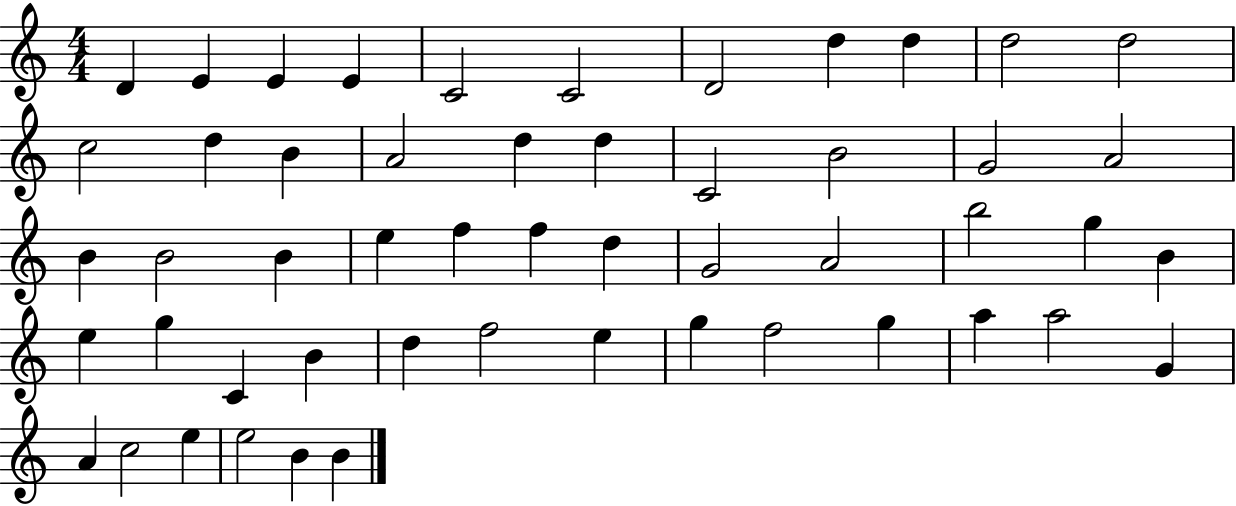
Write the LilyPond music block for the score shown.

{
  \clef treble
  \numericTimeSignature
  \time 4/4
  \key c \major
  d'4 e'4 e'4 e'4 | c'2 c'2 | d'2 d''4 d''4 | d''2 d''2 | \break c''2 d''4 b'4 | a'2 d''4 d''4 | c'2 b'2 | g'2 a'2 | \break b'4 b'2 b'4 | e''4 f''4 f''4 d''4 | g'2 a'2 | b''2 g''4 b'4 | \break e''4 g''4 c'4 b'4 | d''4 f''2 e''4 | g''4 f''2 g''4 | a''4 a''2 g'4 | \break a'4 c''2 e''4 | e''2 b'4 b'4 | \bar "|."
}